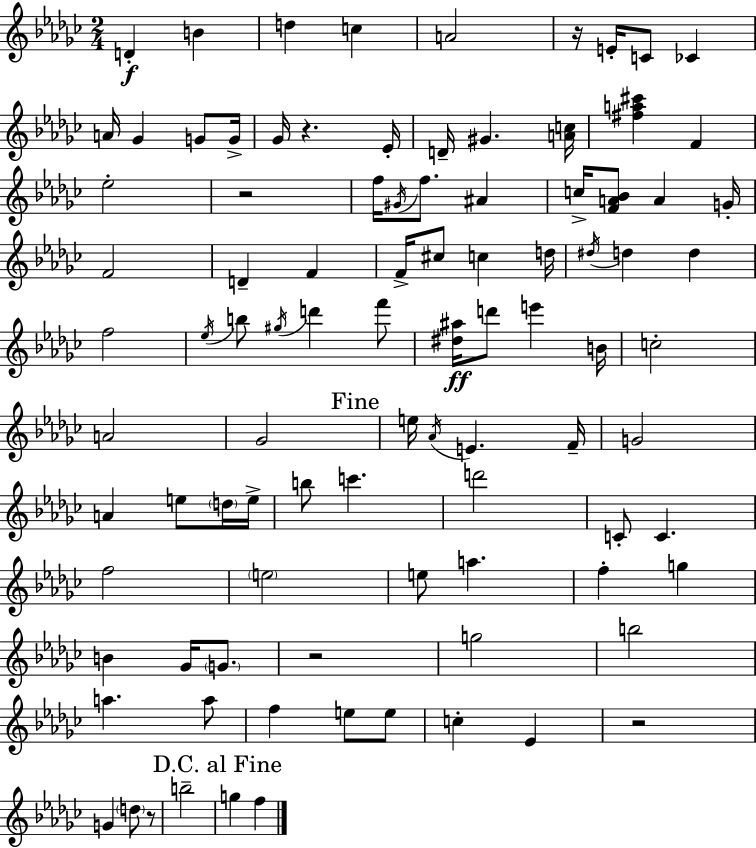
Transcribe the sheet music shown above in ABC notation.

X:1
T:
M:2/4
L:1/8
K:Ebm
!f!.=D2 =B2 | =d2 =c2 | =A4 | z/2 .=E/2 =C _C2 |
=A/2 G2 =G !accent!=G/2 | G/2 z3 .E/2 | !tenuto!=D/2 ^G3 [=A=c]/2 | [^f=a^c']2 =F2 |
.e4 | z4 | f/2 {/^G/2} f3/2 ^A2 | !accent!=c/2 [F=AB] =A2 .=G/2 |
F4 | !tenuto!=D2 F2 | !accent!F/2 ^c =c2 =d/2 | {/^d/2} =d2 =d2 |
f4 | {/e/2} =b {/^g/2} =d'2 f' | !ff![^d^a]/2 =d' =e'2 =B/2 | .=c4 |
=A4 | G4 "^Fine"| =e/2 {/A/2} =E3 !tenuto!F/2 | =G4 |
=A2 =e =d/2 !accent!=e/2 | =b =c'3 | =d'4 | .=C =C3 |
f4 | =e4 | =e =a3 | .f2 =g2 |
=B2 G/2 =G3/2 | z4 | =g4 | =b4 |
=a3 =a | f2 =e =e | .=c2 E2 | z4 |
=G2 =d z | !tenuto!=b4 | =g2 f2 "^D.C. al Fine"|]